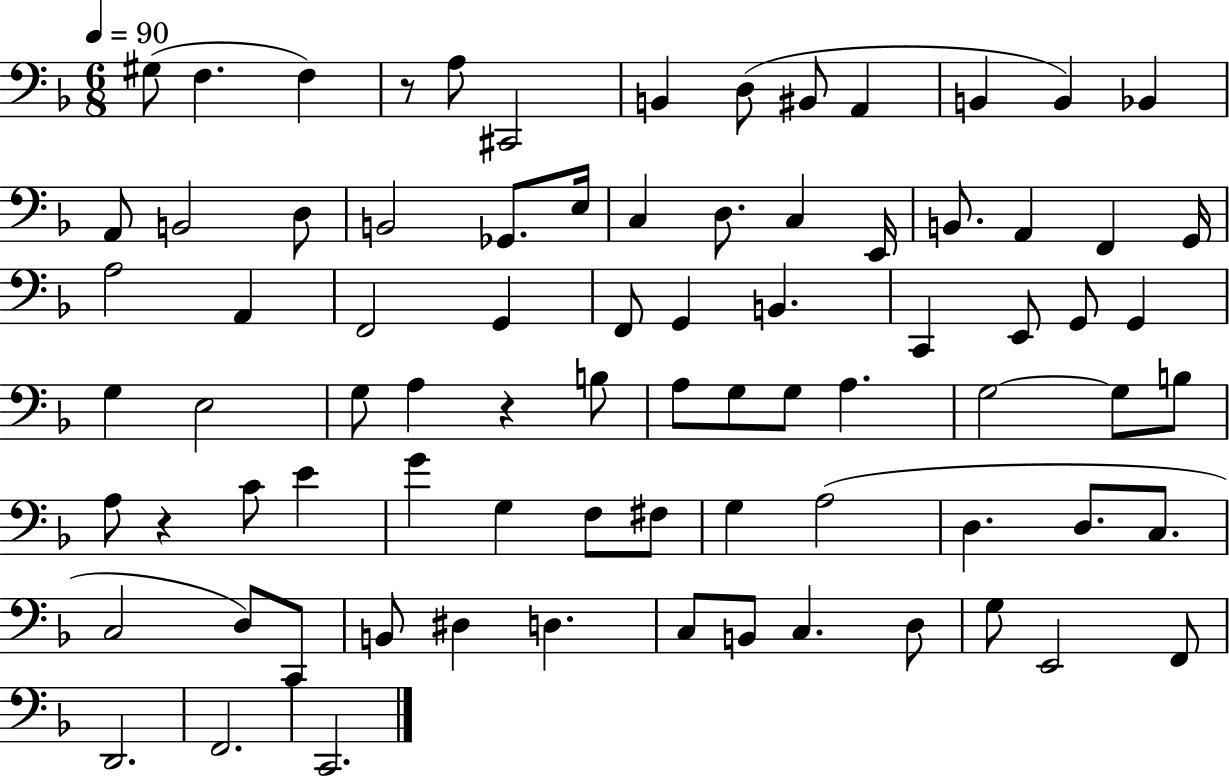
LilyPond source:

{
  \clef bass
  \numericTimeSignature
  \time 6/8
  \key f \major
  \tempo 4 = 90
  gis8( f4. f4) | r8 a8 cis,2 | b,4 d8( bis,8 a,4 | b,4 b,4) bes,4 | \break a,8 b,2 d8 | b,2 ges,8. e16 | c4 d8. c4 e,16 | b,8. a,4 f,4 g,16 | \break a2 a,4 | f,2 g,4 | f,8 g,4 b,4. | c,4 e,8 g,8 g,4 | \break g4 e2 | g8 a4 r4 b8 | a8 g8 g8 a4. | g2~ g8 b8 | \break a8 r4 c'8 e'4 | g'4 g4 f8 fis8 | g4 a2( | d4. d8. c8. | \break c2 d8) c,8 | b,8 dis4 d4. | c8 b,8 c4. d8 | g8 e,2 f,8 | \break d,2. | f,2. | c,2. | \bar "|."
}